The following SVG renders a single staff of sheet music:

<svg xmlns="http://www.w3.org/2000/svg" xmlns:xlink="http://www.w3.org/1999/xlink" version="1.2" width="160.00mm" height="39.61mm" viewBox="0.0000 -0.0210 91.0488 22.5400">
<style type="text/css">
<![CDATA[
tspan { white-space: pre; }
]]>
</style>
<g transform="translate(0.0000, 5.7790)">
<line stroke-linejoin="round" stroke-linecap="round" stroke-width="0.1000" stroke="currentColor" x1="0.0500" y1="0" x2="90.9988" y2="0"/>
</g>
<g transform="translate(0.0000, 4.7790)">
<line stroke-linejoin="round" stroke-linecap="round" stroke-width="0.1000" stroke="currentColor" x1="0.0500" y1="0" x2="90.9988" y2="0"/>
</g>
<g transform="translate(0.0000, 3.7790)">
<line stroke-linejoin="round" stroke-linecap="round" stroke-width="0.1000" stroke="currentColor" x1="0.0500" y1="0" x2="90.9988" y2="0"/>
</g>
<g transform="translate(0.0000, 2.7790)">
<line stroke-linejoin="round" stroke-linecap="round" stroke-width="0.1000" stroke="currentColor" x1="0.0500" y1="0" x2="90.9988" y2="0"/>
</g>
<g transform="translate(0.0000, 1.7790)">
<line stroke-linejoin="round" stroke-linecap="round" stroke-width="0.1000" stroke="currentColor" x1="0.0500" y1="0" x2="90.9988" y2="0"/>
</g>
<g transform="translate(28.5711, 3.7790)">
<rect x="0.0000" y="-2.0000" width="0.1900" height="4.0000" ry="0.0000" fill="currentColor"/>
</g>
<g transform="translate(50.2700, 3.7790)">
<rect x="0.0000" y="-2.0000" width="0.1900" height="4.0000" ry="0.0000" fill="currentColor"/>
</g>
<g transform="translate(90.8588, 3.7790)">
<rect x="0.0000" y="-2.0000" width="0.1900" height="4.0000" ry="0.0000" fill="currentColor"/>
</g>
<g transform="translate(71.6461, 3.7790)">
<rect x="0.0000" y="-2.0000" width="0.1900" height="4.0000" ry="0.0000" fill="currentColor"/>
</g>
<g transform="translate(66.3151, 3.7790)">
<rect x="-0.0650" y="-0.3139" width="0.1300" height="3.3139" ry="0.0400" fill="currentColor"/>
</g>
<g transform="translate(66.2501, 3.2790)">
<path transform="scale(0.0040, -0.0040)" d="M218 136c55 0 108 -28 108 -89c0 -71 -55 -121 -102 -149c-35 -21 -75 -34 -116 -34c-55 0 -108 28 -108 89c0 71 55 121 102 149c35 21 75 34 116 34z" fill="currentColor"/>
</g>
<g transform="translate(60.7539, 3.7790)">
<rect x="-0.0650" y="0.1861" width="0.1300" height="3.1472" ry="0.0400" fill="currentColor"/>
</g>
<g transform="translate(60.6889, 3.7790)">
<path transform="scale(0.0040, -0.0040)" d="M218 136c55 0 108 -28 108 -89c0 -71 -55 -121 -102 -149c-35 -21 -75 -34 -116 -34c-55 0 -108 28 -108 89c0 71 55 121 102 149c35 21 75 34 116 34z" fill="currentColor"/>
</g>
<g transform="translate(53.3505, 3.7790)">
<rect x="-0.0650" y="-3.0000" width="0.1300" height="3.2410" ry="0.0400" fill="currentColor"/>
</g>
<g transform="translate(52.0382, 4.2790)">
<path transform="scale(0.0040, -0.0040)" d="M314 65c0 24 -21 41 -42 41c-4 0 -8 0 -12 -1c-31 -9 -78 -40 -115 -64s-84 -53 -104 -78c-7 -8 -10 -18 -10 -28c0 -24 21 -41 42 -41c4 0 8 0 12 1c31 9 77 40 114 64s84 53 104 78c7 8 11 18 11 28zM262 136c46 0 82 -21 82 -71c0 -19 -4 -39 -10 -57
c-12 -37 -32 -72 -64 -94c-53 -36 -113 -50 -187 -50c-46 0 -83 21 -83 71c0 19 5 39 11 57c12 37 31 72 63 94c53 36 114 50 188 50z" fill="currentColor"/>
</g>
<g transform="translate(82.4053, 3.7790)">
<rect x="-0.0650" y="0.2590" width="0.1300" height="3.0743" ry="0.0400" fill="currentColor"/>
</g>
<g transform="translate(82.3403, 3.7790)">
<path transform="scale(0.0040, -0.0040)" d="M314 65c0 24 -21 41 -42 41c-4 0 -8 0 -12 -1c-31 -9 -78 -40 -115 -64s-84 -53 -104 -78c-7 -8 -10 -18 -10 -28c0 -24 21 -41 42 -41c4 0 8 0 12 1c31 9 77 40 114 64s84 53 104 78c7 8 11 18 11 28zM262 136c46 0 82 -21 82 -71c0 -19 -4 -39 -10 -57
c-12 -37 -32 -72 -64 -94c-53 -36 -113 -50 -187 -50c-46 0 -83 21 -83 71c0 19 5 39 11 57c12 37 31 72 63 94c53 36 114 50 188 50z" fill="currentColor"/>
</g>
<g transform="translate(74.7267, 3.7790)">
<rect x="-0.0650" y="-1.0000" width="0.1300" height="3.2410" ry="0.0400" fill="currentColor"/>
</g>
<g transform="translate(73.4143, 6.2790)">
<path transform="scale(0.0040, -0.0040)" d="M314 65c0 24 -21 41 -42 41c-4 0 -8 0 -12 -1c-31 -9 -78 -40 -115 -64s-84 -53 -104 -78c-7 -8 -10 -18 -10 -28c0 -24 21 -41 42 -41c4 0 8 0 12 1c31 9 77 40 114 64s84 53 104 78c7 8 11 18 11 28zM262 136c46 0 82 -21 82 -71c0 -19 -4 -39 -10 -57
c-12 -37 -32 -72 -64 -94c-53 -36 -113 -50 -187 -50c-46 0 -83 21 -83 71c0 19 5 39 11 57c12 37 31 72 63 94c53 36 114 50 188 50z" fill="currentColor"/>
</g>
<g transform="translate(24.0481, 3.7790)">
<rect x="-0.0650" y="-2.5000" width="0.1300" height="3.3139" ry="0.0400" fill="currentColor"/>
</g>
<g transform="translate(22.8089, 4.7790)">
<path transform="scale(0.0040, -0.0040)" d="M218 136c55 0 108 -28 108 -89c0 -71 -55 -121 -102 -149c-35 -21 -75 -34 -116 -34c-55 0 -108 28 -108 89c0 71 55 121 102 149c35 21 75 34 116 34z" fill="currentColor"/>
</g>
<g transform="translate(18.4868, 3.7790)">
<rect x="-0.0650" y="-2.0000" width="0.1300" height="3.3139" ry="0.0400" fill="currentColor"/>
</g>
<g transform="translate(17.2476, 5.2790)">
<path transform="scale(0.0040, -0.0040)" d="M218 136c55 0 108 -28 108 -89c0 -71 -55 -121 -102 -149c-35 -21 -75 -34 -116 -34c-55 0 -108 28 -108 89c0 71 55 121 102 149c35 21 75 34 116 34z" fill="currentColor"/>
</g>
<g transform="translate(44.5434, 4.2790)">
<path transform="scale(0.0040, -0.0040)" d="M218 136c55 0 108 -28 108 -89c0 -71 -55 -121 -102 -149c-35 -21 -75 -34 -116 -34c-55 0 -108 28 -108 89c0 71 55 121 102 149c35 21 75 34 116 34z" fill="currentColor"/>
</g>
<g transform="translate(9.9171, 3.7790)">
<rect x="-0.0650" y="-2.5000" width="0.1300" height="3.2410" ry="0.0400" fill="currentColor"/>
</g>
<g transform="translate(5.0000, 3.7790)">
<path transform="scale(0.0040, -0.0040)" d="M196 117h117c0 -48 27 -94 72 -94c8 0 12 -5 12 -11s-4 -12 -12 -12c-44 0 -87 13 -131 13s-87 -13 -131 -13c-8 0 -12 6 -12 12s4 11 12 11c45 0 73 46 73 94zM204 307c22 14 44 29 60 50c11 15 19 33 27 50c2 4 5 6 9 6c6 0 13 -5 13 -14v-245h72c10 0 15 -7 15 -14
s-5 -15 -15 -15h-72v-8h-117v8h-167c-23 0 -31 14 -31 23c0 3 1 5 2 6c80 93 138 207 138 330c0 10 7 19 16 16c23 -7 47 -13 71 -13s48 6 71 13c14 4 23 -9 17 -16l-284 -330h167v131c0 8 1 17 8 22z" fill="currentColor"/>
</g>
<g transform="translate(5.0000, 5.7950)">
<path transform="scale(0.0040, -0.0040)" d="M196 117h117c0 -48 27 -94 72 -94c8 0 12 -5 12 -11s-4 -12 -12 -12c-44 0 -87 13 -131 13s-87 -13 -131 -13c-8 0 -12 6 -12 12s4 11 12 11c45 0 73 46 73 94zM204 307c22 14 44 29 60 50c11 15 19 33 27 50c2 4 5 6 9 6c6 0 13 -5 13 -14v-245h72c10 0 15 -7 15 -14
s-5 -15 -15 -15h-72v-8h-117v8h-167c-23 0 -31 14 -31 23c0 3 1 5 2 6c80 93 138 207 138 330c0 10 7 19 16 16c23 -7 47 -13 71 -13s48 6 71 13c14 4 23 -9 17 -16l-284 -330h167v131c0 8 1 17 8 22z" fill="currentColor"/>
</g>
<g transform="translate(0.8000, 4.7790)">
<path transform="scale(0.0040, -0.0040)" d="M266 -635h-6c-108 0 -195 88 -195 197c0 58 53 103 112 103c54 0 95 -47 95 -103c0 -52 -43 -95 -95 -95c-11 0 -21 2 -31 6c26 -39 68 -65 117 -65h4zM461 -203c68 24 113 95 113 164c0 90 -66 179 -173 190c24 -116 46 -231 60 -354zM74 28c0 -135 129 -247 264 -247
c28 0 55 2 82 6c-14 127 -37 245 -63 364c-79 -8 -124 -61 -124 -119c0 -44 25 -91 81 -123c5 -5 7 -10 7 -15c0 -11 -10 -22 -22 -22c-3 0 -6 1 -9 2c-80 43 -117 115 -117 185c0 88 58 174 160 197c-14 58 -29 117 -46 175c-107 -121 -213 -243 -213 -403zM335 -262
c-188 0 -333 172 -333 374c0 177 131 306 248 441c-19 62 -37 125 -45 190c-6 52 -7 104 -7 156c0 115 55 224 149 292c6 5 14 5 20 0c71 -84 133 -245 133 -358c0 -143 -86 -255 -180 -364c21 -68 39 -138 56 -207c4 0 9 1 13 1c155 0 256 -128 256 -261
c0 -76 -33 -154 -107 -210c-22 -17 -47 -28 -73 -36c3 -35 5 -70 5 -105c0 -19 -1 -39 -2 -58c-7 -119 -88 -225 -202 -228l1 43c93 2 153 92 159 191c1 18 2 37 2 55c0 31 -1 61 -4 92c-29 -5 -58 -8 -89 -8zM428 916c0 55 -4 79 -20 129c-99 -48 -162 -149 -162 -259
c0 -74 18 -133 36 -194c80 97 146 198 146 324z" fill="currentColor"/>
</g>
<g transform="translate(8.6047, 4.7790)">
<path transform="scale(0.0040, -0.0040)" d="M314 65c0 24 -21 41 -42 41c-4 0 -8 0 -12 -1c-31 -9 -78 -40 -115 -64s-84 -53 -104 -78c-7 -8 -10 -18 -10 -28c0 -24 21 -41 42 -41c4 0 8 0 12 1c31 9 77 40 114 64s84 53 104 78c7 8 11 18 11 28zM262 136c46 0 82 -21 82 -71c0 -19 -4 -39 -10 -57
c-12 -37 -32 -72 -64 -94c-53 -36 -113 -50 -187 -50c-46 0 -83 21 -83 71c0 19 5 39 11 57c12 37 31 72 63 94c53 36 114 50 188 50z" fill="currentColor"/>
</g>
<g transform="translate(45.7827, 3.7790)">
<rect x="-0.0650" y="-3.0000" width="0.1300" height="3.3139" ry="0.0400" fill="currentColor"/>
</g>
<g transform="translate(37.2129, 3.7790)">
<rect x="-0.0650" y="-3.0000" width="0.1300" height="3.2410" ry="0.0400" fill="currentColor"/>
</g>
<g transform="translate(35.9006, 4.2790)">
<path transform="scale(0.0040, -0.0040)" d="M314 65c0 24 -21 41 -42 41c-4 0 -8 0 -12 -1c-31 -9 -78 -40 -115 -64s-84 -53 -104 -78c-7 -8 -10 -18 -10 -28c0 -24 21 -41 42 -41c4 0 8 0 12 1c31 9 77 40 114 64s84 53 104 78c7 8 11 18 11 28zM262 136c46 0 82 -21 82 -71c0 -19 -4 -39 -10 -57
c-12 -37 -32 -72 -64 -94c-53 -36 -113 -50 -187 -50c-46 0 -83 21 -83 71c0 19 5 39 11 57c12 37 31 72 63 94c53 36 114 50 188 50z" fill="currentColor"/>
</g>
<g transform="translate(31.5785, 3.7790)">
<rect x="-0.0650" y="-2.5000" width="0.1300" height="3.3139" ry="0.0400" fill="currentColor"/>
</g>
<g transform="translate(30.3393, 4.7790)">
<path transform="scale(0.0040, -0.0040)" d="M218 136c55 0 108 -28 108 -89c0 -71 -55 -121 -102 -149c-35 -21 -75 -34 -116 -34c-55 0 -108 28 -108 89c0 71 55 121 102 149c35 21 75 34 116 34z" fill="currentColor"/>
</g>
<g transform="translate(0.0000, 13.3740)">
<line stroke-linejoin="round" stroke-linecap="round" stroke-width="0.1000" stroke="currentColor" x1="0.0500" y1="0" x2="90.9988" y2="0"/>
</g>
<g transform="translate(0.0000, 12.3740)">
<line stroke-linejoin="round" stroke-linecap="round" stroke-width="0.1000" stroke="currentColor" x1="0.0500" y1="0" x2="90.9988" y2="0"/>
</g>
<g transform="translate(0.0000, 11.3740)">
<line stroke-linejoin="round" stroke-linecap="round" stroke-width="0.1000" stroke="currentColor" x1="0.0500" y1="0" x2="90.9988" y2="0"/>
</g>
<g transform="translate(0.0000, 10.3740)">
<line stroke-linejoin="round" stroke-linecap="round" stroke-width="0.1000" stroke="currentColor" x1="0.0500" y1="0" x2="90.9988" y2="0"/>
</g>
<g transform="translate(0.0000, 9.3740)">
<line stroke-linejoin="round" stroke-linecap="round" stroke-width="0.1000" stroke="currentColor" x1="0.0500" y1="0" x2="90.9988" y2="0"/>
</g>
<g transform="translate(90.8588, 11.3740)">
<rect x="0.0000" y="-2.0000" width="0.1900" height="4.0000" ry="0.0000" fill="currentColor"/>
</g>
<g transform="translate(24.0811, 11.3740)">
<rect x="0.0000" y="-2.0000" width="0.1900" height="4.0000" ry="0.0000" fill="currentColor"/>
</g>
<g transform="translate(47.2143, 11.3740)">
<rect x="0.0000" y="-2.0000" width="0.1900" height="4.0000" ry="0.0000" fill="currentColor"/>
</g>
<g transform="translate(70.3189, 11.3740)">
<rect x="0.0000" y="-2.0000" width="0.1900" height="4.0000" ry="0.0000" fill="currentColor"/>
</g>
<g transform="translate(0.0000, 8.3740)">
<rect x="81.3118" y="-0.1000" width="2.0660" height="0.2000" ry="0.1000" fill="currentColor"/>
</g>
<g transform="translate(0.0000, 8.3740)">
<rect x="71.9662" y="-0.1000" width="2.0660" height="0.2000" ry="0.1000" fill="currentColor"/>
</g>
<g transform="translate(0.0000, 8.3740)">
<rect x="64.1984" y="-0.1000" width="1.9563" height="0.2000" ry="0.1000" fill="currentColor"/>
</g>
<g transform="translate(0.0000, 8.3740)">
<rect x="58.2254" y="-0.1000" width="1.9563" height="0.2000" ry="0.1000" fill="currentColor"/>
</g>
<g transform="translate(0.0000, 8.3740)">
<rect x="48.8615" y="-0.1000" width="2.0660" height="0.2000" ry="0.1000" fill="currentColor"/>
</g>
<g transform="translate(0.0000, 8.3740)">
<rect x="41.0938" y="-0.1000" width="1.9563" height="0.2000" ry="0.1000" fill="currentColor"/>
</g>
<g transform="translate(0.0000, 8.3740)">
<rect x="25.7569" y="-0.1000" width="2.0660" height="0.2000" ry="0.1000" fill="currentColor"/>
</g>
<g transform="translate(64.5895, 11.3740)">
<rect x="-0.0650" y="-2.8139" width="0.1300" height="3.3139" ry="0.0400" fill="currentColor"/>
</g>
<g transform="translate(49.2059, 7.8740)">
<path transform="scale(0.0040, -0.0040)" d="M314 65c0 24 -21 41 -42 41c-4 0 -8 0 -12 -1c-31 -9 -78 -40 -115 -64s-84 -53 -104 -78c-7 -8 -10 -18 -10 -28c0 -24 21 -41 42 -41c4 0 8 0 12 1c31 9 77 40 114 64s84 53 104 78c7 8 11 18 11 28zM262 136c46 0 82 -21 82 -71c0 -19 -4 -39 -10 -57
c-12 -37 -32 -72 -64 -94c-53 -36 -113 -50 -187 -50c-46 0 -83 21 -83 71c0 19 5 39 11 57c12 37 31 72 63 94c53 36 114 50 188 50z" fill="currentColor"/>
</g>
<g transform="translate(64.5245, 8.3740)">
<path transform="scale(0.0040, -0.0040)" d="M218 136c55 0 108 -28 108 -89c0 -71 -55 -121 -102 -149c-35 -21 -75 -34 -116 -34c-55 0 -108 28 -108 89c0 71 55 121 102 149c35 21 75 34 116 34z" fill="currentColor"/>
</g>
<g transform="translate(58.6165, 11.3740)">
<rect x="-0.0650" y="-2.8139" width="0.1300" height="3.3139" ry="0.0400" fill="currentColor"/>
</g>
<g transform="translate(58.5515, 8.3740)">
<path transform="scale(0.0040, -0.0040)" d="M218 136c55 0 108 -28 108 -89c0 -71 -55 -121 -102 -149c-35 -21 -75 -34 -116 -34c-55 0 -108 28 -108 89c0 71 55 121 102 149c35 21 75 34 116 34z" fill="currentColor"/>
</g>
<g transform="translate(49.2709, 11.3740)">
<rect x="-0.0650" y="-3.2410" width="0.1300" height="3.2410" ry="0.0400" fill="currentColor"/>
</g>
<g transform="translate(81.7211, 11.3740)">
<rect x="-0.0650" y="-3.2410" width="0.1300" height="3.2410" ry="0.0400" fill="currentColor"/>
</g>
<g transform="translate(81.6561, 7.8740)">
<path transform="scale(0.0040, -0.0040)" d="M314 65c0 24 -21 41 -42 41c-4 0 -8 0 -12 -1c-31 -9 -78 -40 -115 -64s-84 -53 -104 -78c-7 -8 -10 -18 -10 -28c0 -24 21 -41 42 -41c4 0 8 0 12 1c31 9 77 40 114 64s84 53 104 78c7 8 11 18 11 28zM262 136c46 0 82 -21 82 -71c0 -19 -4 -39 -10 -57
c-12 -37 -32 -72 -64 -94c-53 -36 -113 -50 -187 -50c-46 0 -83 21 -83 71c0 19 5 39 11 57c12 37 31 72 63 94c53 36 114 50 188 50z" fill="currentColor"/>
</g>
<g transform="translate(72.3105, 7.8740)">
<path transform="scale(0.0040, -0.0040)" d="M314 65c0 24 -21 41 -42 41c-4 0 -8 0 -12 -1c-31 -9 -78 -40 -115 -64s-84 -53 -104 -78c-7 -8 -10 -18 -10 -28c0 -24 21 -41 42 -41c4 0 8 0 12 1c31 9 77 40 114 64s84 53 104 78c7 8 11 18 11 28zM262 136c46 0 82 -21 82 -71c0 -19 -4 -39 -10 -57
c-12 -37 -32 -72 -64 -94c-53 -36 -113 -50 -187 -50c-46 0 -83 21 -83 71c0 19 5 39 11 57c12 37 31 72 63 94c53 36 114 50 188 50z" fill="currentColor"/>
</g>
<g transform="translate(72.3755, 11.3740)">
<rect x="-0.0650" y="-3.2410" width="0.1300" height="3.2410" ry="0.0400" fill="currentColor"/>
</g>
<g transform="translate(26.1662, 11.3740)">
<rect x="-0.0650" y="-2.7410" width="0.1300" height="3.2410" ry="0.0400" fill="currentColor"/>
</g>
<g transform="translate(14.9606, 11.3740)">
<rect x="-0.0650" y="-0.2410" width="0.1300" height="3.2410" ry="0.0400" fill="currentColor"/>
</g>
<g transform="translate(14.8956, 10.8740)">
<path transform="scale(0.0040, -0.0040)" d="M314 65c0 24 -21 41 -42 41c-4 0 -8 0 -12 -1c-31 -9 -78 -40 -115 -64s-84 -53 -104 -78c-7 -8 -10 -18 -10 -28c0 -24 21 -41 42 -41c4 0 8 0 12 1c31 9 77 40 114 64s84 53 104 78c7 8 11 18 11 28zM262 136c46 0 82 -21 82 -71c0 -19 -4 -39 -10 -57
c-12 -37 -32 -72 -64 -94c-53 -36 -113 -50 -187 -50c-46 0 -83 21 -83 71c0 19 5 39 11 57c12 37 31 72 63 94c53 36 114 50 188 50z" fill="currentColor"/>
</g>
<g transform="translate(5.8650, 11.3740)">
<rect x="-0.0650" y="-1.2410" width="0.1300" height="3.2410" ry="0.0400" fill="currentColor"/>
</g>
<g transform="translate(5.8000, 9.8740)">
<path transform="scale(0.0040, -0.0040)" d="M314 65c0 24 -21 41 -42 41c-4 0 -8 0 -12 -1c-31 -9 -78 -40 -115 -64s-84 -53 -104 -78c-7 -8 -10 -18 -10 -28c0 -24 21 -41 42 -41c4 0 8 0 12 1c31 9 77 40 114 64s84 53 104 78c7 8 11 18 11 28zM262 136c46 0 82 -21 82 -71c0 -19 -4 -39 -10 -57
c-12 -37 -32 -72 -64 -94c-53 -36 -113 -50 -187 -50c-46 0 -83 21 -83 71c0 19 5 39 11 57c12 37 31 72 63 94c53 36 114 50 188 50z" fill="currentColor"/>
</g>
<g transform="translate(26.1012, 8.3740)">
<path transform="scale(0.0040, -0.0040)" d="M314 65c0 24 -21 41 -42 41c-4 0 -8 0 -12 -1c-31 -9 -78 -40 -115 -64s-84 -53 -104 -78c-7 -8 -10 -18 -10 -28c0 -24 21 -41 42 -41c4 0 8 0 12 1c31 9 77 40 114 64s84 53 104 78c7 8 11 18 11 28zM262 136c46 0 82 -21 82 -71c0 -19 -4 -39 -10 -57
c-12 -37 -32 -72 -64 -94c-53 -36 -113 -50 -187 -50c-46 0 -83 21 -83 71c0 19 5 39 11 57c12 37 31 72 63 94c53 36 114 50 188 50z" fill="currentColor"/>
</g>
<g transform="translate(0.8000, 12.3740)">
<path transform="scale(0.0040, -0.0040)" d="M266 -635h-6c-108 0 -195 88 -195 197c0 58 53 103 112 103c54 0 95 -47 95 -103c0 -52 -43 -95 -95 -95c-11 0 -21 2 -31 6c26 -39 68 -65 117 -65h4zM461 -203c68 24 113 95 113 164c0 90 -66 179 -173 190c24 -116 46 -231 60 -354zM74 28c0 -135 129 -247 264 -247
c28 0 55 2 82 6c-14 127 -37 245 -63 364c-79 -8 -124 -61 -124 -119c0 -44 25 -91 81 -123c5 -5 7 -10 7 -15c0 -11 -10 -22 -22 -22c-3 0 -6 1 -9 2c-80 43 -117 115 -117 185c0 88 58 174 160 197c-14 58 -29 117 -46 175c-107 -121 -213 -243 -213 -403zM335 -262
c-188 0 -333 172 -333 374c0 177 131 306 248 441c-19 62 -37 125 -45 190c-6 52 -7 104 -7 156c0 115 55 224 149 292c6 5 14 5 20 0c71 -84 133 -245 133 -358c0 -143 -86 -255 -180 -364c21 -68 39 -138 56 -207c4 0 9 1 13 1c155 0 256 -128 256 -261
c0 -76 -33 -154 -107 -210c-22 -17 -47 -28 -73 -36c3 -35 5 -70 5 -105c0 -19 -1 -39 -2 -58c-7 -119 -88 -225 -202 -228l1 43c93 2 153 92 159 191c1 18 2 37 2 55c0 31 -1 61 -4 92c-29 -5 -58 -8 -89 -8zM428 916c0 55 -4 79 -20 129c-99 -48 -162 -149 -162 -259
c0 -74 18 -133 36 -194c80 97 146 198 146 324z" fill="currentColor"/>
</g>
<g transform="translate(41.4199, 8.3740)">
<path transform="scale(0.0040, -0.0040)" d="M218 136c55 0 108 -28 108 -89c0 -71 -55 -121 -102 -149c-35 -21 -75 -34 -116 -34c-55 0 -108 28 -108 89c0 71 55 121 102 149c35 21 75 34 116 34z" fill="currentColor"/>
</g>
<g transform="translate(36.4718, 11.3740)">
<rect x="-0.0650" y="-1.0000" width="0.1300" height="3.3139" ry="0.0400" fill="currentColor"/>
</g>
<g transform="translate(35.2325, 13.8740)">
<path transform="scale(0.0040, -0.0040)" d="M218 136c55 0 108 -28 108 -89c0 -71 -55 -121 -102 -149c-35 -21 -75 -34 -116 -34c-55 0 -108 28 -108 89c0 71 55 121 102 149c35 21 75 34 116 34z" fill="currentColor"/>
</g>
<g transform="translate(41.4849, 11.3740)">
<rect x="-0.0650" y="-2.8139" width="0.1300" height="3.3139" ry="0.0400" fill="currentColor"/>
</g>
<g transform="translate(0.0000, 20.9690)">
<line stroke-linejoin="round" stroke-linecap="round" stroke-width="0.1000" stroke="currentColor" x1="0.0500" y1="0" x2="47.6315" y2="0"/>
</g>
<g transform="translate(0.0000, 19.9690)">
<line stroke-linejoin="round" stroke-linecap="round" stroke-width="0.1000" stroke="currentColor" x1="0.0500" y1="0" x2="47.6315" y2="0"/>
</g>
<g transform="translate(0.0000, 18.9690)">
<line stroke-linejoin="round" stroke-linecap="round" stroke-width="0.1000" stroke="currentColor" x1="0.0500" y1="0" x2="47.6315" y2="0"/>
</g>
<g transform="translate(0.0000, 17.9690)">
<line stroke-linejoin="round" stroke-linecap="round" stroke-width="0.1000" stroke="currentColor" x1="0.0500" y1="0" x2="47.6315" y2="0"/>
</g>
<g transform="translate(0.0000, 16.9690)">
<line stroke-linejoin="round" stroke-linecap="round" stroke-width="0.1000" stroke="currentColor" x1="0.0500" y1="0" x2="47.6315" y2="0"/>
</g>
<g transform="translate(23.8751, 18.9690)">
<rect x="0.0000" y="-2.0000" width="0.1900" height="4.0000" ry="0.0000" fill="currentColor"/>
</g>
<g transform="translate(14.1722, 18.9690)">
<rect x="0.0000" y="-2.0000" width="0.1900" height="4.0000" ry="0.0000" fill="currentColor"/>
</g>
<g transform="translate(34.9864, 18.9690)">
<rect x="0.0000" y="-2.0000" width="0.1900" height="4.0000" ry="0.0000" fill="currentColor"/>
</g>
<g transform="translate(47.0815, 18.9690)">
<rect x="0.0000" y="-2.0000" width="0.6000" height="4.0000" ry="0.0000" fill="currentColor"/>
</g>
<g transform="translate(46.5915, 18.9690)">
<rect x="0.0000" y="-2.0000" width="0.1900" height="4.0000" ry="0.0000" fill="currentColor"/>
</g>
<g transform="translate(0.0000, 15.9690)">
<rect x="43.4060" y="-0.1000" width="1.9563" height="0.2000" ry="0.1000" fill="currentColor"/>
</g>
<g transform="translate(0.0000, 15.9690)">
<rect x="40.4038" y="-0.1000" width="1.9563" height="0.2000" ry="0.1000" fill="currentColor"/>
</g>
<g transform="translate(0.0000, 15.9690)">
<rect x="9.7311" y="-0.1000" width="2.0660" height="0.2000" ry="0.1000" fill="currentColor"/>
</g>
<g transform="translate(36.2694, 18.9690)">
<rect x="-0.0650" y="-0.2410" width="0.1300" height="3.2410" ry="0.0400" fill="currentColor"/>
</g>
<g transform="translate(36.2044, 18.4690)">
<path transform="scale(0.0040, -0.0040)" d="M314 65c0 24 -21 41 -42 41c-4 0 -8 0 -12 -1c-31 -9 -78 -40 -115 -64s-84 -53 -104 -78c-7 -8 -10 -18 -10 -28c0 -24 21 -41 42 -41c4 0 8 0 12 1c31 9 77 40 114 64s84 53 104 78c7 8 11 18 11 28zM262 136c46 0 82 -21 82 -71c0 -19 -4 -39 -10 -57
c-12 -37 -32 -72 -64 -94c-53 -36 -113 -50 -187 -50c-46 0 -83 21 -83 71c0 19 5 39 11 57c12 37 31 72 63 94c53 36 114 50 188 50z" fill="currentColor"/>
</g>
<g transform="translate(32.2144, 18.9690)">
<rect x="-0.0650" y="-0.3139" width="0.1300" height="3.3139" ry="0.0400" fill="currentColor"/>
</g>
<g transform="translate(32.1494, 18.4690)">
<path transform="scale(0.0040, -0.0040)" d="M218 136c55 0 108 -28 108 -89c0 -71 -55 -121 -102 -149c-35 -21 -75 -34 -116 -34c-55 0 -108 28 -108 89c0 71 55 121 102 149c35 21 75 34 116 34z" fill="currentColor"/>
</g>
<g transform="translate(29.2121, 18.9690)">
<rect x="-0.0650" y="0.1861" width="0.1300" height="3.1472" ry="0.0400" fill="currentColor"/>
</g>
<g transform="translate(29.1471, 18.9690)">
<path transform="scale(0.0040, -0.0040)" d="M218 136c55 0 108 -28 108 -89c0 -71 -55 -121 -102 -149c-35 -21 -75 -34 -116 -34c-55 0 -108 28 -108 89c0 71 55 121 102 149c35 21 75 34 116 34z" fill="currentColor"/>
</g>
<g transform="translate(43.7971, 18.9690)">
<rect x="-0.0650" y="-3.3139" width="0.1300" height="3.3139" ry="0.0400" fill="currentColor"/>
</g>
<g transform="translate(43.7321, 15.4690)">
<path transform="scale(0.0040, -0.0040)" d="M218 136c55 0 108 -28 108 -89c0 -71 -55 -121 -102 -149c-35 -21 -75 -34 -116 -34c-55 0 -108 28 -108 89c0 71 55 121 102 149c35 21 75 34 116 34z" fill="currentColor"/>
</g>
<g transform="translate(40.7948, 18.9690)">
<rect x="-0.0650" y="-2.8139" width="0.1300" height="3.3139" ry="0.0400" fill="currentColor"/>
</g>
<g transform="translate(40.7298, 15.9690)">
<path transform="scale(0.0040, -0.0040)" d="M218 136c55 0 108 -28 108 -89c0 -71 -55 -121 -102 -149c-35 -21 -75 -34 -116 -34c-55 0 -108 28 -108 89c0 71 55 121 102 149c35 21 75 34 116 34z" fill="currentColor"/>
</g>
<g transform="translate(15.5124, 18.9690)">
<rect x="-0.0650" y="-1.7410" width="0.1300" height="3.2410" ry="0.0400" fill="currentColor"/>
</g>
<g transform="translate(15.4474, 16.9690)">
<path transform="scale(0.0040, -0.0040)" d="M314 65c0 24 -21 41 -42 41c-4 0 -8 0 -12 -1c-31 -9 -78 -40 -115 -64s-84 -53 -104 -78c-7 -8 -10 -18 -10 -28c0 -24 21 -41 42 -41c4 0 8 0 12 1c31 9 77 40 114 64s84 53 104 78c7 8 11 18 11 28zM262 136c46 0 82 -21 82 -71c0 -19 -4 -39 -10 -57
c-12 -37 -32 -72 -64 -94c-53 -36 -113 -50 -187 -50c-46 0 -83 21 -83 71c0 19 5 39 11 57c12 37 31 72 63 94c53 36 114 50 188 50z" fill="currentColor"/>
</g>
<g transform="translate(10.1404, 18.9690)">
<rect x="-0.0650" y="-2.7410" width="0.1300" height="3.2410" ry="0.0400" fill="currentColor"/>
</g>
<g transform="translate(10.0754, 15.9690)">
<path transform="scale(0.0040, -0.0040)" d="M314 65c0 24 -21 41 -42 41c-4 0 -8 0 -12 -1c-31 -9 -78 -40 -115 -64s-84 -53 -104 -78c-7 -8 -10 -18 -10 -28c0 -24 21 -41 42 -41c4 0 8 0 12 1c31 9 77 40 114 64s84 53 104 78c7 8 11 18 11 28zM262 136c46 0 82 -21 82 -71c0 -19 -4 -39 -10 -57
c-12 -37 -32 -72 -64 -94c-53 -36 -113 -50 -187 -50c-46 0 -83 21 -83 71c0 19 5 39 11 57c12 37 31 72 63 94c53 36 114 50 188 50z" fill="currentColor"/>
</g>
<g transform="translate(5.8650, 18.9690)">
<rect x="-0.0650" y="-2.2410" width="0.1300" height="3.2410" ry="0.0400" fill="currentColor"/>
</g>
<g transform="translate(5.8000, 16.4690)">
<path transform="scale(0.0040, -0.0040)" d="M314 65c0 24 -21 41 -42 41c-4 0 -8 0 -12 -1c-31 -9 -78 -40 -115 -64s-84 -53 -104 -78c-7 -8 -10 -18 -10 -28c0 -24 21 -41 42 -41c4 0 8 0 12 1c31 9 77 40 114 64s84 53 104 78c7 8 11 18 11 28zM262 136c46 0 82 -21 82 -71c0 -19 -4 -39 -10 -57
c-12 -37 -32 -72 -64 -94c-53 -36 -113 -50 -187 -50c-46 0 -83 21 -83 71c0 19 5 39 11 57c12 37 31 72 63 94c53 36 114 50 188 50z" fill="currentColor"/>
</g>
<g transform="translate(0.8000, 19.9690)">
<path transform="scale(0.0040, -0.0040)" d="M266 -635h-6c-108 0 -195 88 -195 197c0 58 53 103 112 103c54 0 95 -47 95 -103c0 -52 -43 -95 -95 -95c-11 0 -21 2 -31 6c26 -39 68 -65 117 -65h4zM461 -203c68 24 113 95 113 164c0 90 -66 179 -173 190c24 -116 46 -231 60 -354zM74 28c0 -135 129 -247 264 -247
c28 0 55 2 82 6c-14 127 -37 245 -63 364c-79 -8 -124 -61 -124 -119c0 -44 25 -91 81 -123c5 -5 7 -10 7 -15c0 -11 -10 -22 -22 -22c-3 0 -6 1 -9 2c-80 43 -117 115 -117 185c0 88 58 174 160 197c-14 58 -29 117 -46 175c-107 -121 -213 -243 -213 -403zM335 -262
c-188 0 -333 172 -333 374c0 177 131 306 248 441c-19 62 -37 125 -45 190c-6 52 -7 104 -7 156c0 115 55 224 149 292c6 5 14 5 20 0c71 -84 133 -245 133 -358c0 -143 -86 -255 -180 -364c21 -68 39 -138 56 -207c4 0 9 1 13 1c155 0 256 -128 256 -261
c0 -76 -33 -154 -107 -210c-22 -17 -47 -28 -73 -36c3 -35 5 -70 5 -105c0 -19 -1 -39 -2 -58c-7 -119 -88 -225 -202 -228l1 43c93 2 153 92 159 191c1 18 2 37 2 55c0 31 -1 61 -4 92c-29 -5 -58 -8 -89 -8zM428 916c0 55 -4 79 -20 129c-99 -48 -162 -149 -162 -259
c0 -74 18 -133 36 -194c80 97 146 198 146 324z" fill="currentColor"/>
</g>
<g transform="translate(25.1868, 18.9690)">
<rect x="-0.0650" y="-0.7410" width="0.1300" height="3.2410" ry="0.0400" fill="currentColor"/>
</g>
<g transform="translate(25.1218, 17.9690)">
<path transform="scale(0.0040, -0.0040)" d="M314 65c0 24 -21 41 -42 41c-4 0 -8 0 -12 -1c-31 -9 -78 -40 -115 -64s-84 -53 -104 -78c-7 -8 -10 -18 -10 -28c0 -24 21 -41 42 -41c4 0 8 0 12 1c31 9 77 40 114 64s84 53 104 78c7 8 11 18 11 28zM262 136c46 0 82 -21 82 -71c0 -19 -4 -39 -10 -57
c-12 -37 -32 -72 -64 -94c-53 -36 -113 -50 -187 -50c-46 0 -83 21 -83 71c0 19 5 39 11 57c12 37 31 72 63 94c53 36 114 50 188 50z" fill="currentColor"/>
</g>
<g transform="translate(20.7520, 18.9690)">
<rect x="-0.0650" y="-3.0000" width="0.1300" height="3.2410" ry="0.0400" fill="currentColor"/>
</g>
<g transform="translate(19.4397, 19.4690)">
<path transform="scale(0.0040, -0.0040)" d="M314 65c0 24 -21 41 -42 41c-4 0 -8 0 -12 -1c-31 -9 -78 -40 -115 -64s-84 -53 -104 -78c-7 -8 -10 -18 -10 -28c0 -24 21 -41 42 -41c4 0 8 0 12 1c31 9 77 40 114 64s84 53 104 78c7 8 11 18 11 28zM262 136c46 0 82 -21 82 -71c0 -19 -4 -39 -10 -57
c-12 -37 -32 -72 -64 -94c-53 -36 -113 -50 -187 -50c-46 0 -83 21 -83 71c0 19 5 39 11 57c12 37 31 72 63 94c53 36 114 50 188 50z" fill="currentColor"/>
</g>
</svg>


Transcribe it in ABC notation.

X:1
T:
M:4/4
L:1/8
K:C
G4 F2 G2 | G2 A4 A2 | A4 B2 c2 | D4 B4 |
e4 c4 | a4 D2 a2 | b4 a2 a2 | b4 b4 |
g4 a4 | f4 A4 | d4 B2 c2 | c4 a2 b2 |]